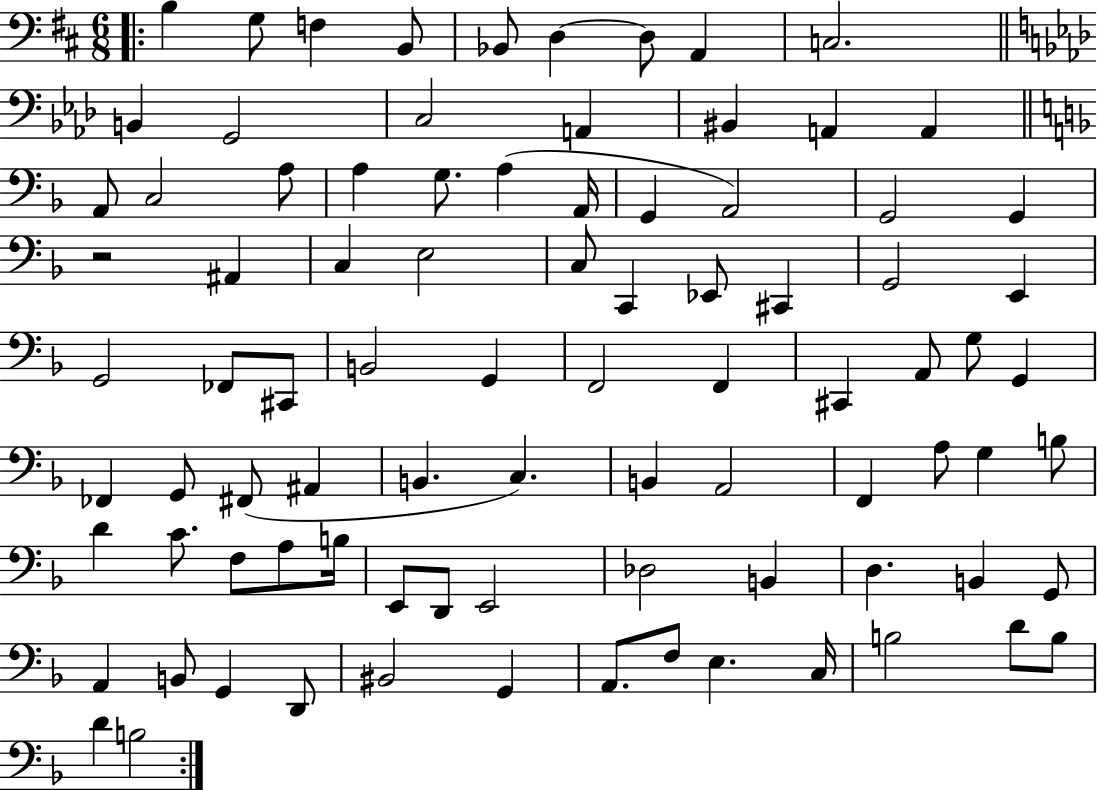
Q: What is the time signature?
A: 6/8